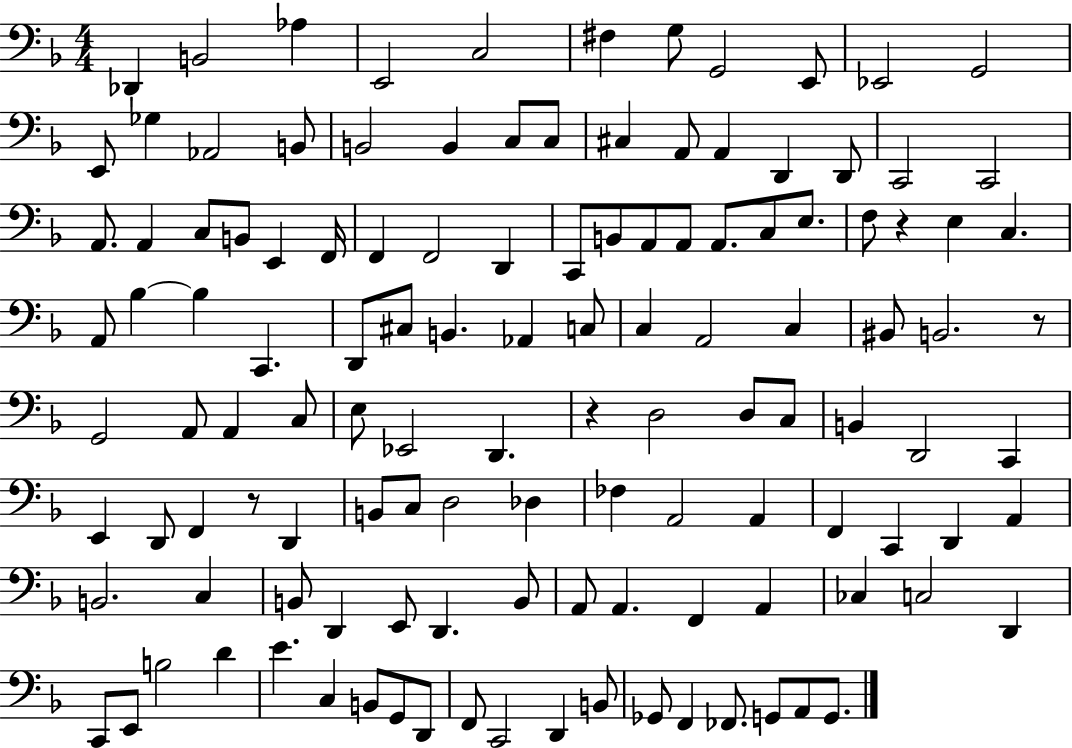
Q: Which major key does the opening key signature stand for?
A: F major